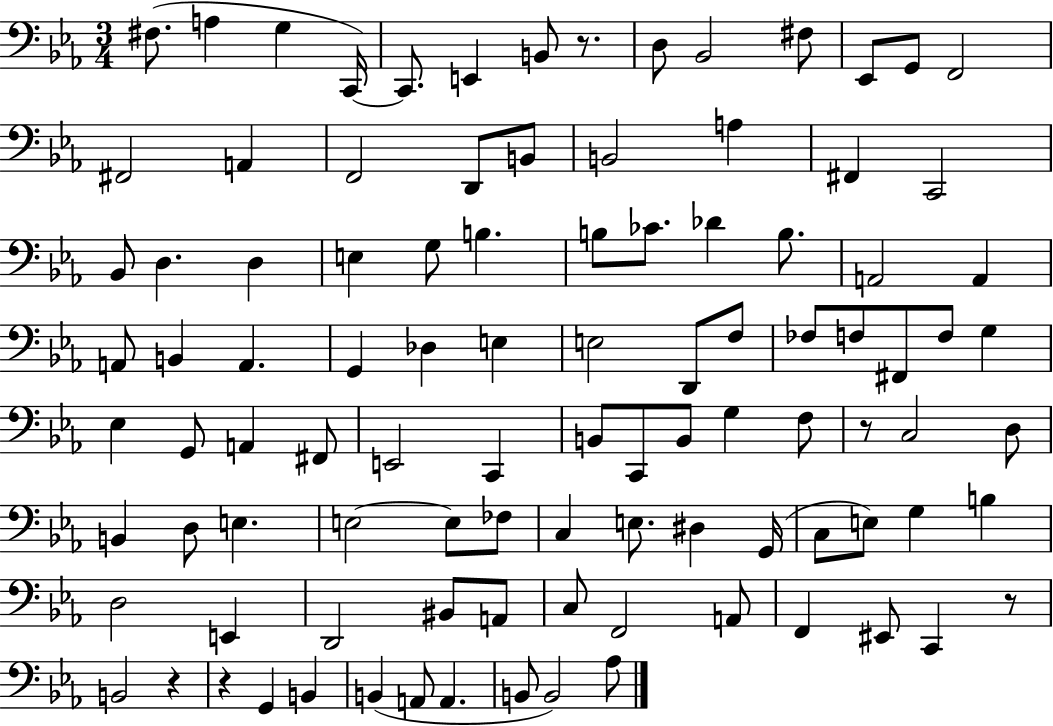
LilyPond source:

{
  \clef bass
  \numericTimeSignature
  \time 3/4
  \key ees \major
  fis8.( a4 g4 c,16~) | c,8. e,4 b,8 r8. | d8 bes,2 fis8 | ees,8 g,8 f,2 | \break fis,2 a,4 | f,2 d,8 b,8 | b,2 a4 | fis,4 c,2 | \break bes,8 d4. d4 | e4 g8 b4. | b8 ces'8. des'4 b8. | a,2 a,4 | \break a,8 b,4 a,4. | g,4 des4 e4 | e2 d,8 f8 | fes8 f8 fis,8 f8 g4 | \break ees4 g,8 a,4 fis,8 | e,2 c,4 | b,8 c,8 b,8 g4 f8 | r8 c2 d8 | \break b,4 d8 e4. | e2~ e8 fes8 | c4 e8. dis4 g,16( | c8 e8) g4 b4 | \break d2 e,4 | d,2 bis,8 a,8 | c8 f,2 a,8 | f,4 eis,8 c,4 r8 | \break b,2 r4 | r4 g,4 b,4 | b,4( a,8 a,4. | b,8 b,2) aes8 | \break \bar "|."
}